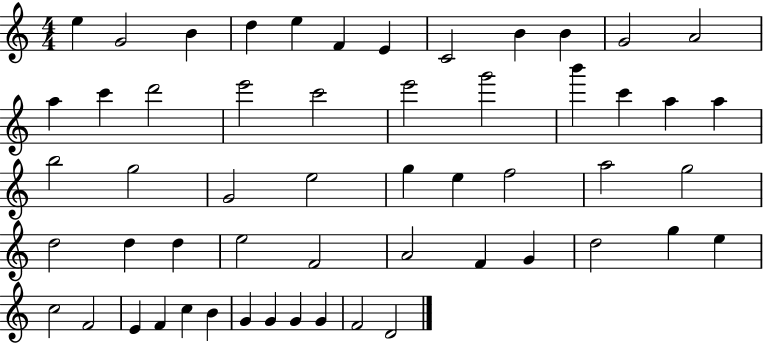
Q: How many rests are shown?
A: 0